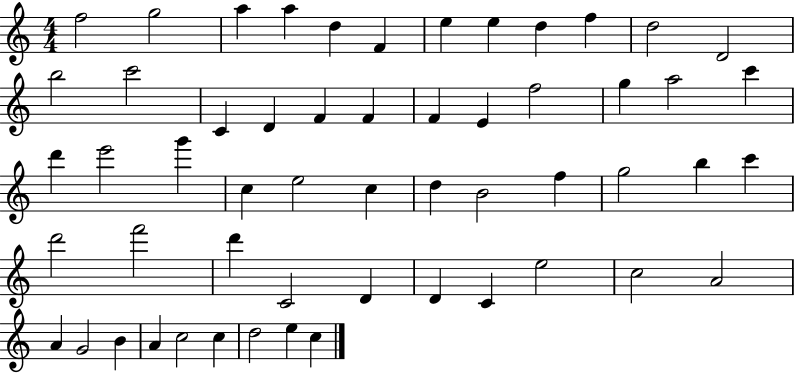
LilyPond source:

{
  \clef treble
  \numericTimeSignature
  \time 4/4
  \key c \major
  f''2 g''2 | a''4 a''4 d''4 f'4 | e''4 e''4 d''4 f''4 | d''2 d'2 | \break b''2 c'''2 | c'4 d'4 f'4 f'4 | f'4 e'4 f''2 | g''4 a''2 c'''4 | \break d'''4 e'''2 g'''4 | c''4 e''2 c''4 | d''4 b'2 f''4 | g''2 b''4 c'''4 | \break d'''2 f'''2 | d'''4 c'2 d'4 | d'4 c'4 e''2 | c''2 a'2 | \break a'4 g'2 b'4 | a'4 c''2 c''4 | d''2 e''4 c''4 | \bar "|."
}